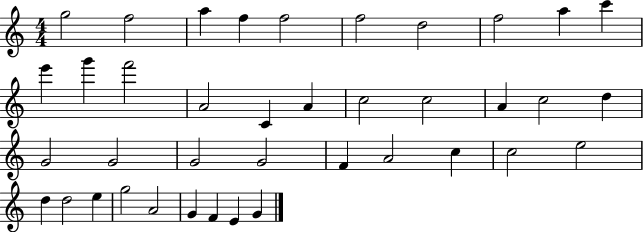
{
  \clef treble
  \numericTimeSignature
  \time 4/4
  \key c \major
  g''2 f''2 | a''4 f''4 f''2 | f''2 d''2 | f''2 a''4 c'''4 | \break e'''4 g'''4 f'''2 | a'2 c'4 a'4 | c''2 c''2 | a'4 c''2 d''4 | \break g'2 g'2 | g'2 g'2 | f'4 a'2 c''4 | c''2 e''2 | \break d''4 d''2 e''4 | g''2 a'2 | g'4 f'4 e'4 g'4 | \bar "|."
}